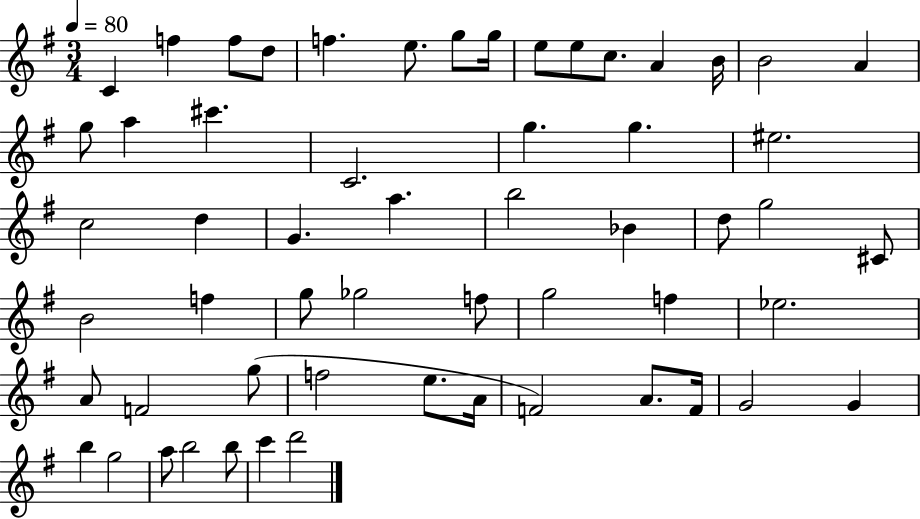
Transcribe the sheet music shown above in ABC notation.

X:1
T:
M:3/4
L:1/8
Q:1/4=80
K:G
C2 =f2 =f d | =f3 e3/2 g g/2 | e e c3/2 A2 B/2 | B4 A2 |
g a2 ^c'3 | C6 | g3 g3 | ^e6 |
c4 d2 | G3 a3 | b4 _B2 | d g4 ^C |
B4 =f2 | g _g4 =f | g4 =f2 | _e6 |
A =F4 (g | =f4 e3/2 A/2 | =F4) A3/2 =F/2 | G4 G2 |
b2 g4 | a b4 b | c'2 d'4 |]